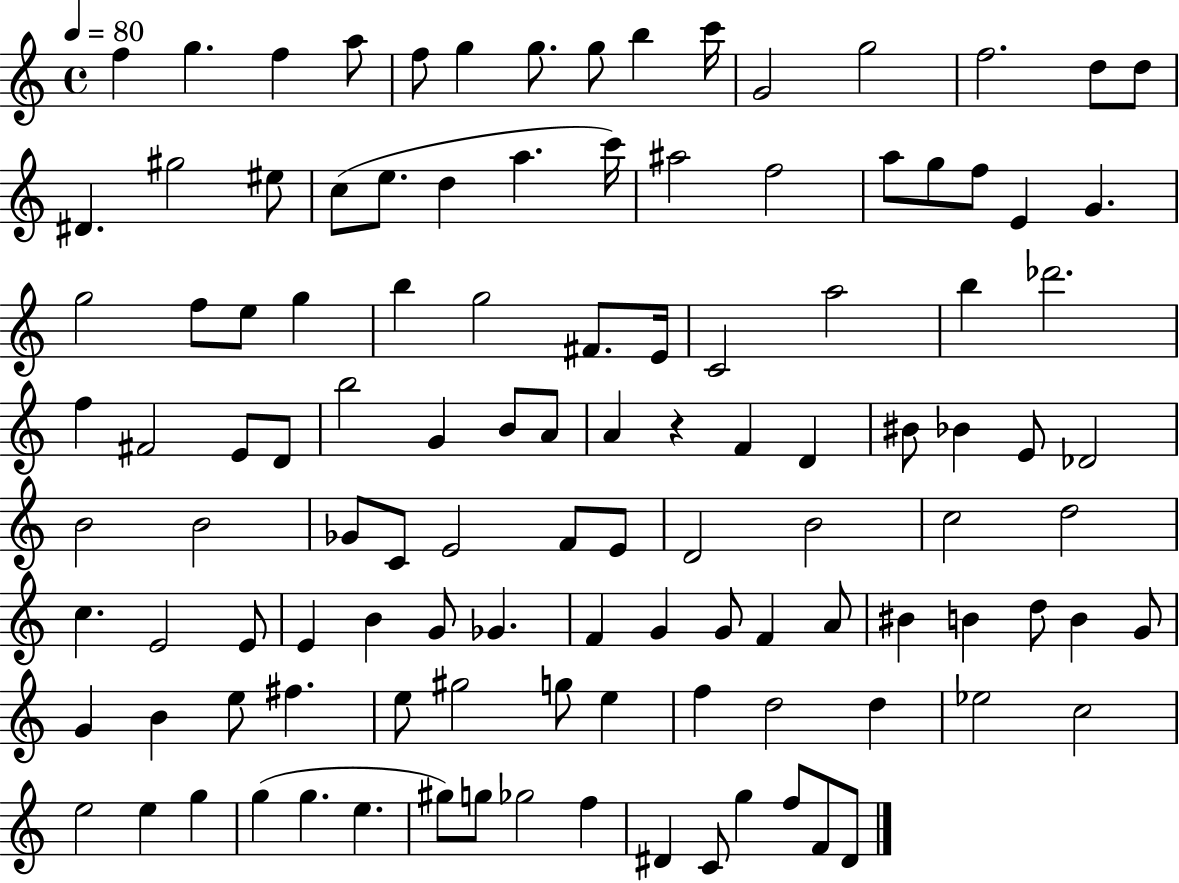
{
  \clef treble
  \time 4/4
  \defaultTimeSignature
  \key c \major
  \tempo 4 = 80
  f''4 g''4. f''4 a''8 | f''8 g''4 g''8. g''8 b''4 c'''16 | g'2 g''2 | f''2. d''8 d''8 | \break dis'4. gis''2 eis''8 | c''8( e''8. d''4 a''4. c'''16) | ais''2 f''2 | a''8 g''8 f''8 e'4 g'4. | \break g''2 f''8 e''8 g''4 | b''4 g''2 fis'8. e'16 | c'2 a''2 | b''4 des'''2. | \break f''4 fis'2 e'8 d'8 | b''2 g'4 b'8 a'8 | a'4 r4 f'4 d'4 | bis'8 bes'4 e'8 des'2 | \break b'2 b'2 | ges'8 c'8 e'2 f'8 e'8 | d'2 b'2 | c''2 d''2 | \break c''4. e'2 e'8 | e'4 b'4 g'8 ges'4. | f'4 g'4 g'8 f'4 a'8 | bis'4 b'4 d''8 b'4 g'8 | \break g'4 b'4 e''8 fis''4. | e''8 gis''2 g''8 e''4 | f''4 d''2 d''4 | ees''2 c''2 | \break e''2 e''4 g''4 | g''4( g''4. e''4. | gis''8) g''8 ges''2 f''4 | dis'4 c'8 g''4 f''8 f'8 dis'8 | \break \bar "|."
}